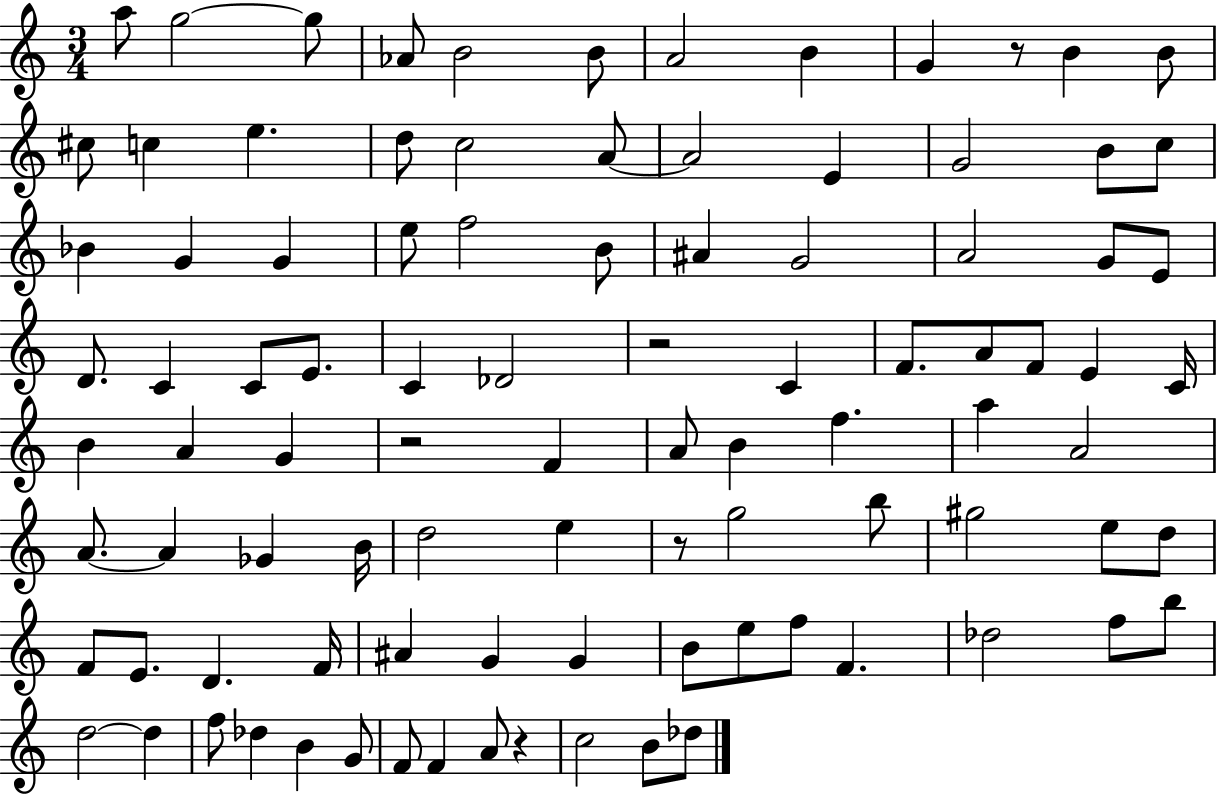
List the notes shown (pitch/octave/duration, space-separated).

A5/e G5/h G5/e Ab4/e B4/h B4/e A4/h B4/q G4/q R/e B4/q B4/e C#5/e C5/q E5/q. D5/e C5/h A4/e A4/h E4/q G4/h B4/e C5/e Bb4/q G4/q G4/q E5/e F5/h B4/e A#4/q G4/h A4/h G4/e E4/e D4/e. C4/q C4/e E4/e. C4/q Db4/h R/h C4/q F4/e. A4/e F4/e E4/q C4/s B4/q A4/q G4/q R/h F4/q A4/e B4/q F5/q. A5/q A4/h A4/e. A4/q Gb4/q B4/s D5/h E5/q R/e G5/h B5/e G#5/h E5/e D5/e F4/e E4/e. D4/q. F4/s A#4/q G4/q G4/q B4/e E5/e F5/e F4/q. Db5/h F5/e B5/e D5/h D5/q F5/e Db5/q B4/q G4/e F4/e F4/q A4/e R/q C5/h B4/e Db5/e